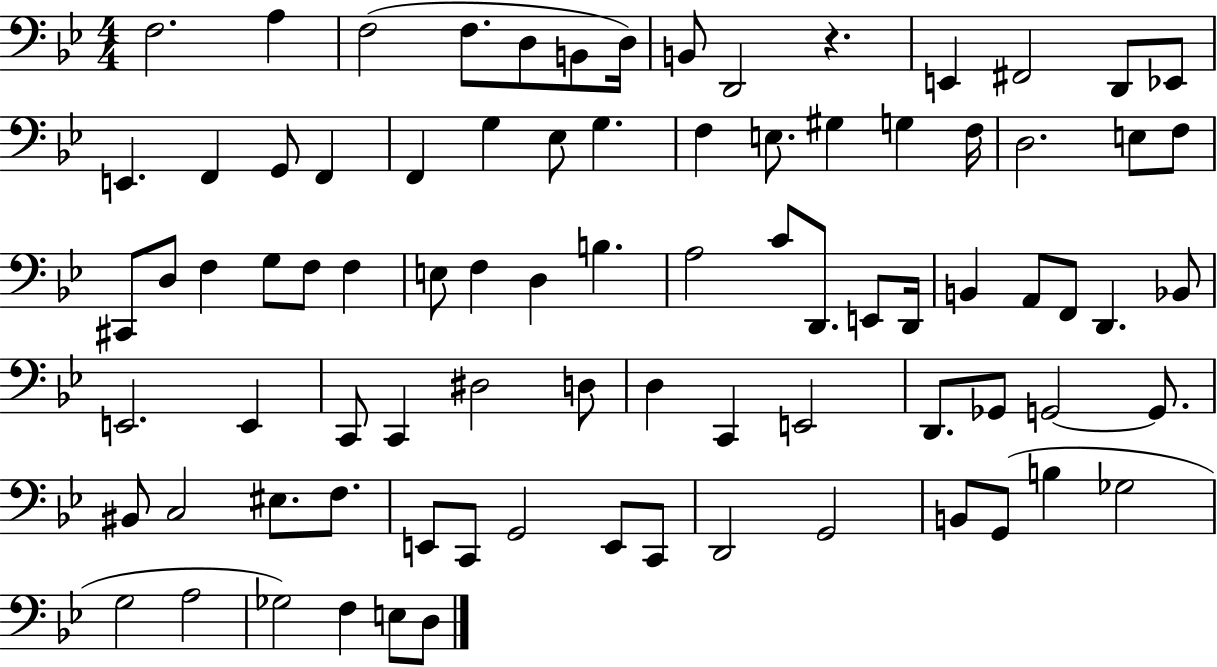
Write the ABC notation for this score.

X:1
T:
M:4/4
L:1/8
K:Bb clef=bass
F,6 A,2 | (F,4 F,3/2 D, =B,, D,/2) | =B,, D,,4 z3 | =E,,2 ^F,,4 D,, _E,, |
=E,,3 F,,2 G,, F,,2 | F,,2 G,2 E, G,3 | F,2 =E,3/2 ^G,2 =G,2 F,/2 | D,6 =E, F, |
^C,, D, F,2 G, F, F,2 | =E, F,2 D,2 =B,3 | A,4 C D,,3/2 =E,, D,,/2 | =B,,2 A,, F,, D,,3 _B,, |
=E,,6 =E,,2 | C,, C,,2 ^D,4 =D, | D,2 C,,2 =E,,4 | D,,3/2 _G,, =G,,4- =G,,3/2 |
^B,, C,4 ^E,3/2 F,3/2 | =E,, C,, G,,4 =E,, C,, | D,,4 G,,4 | =B,, (G,, =B,2 _G,4 |
G,4 A,4 | _G,4) F,2 =E, D, |]